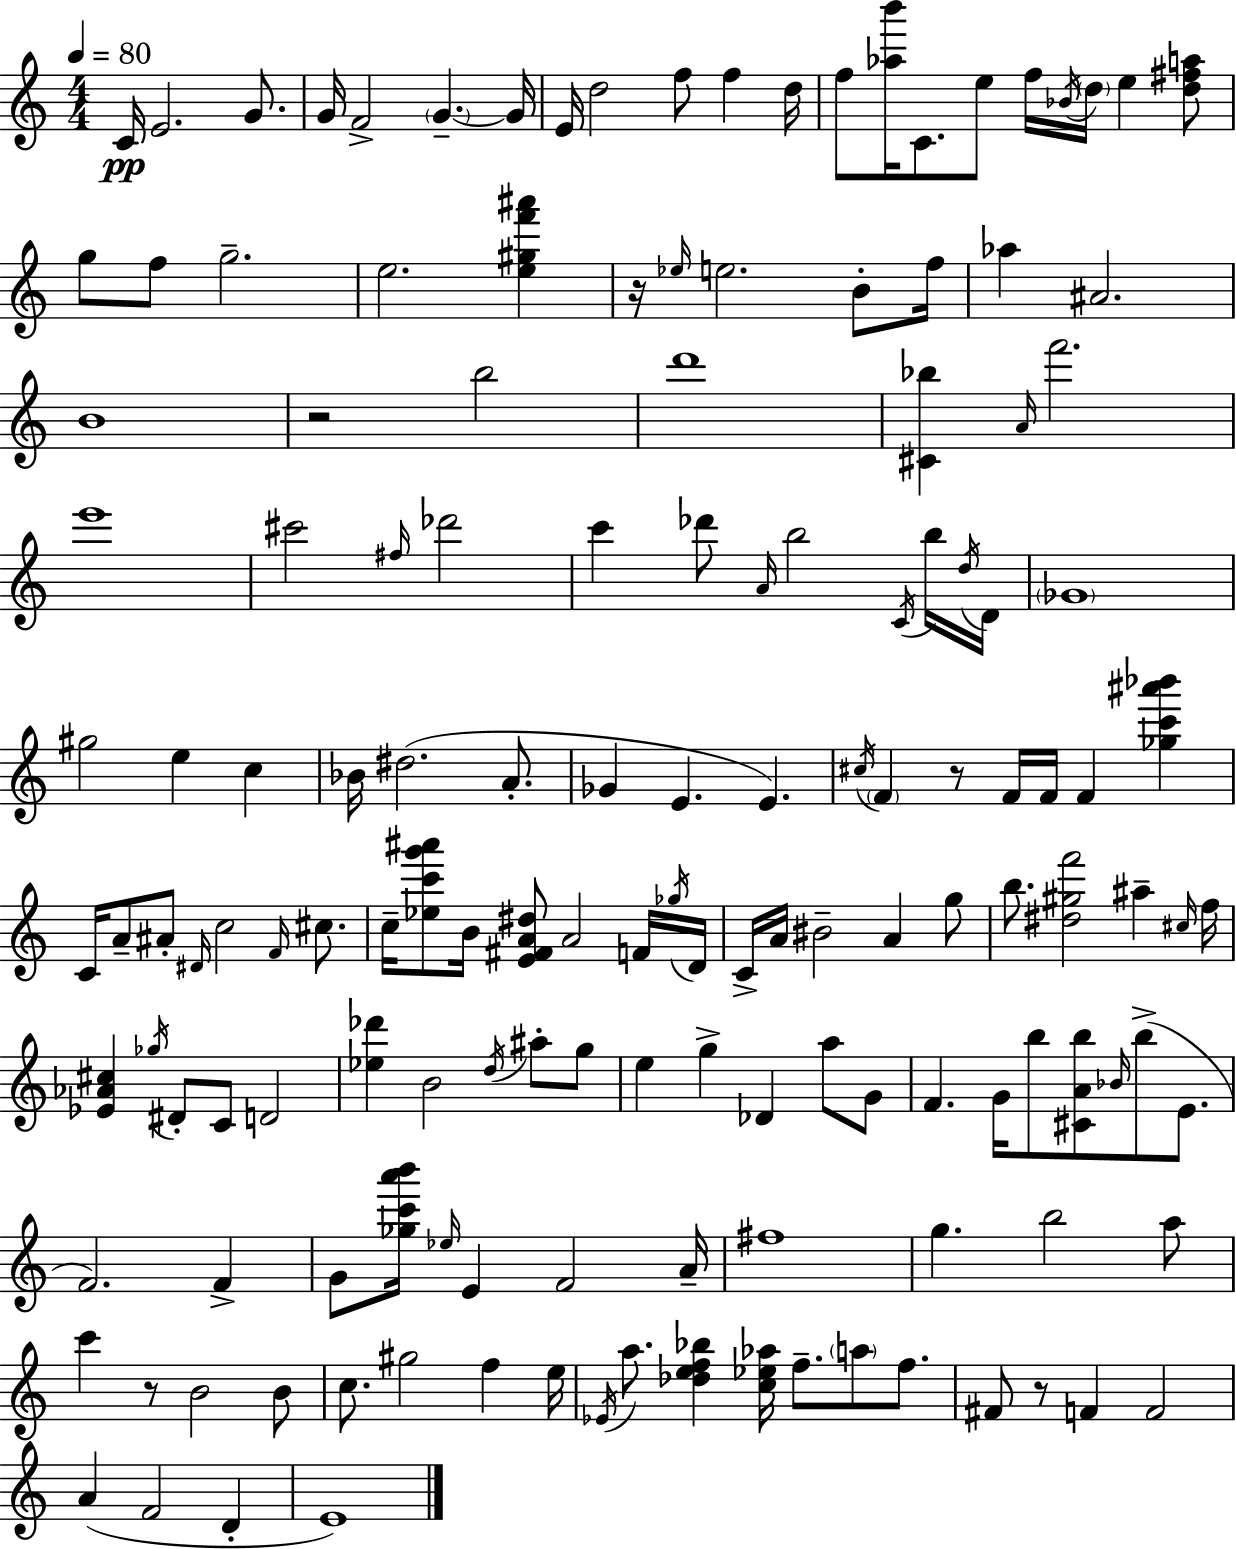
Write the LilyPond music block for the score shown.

{
  \clef treble
  \numericTimeSignature
  \time 4/4
  \key a \minor
  \tempo 4 = 80
  c'16\pp e'2. g'8. | g'16 f'2-> \parenthesize g'4.--~ g'16 | e'16 d''2 f''8 f''4 d''16 | f''8 <aes'' b'''>16 c'8. e''8 f''16 \acciaccatura { bes'16 } \parenthesize d''16 e''4 <d'' fis'' a''>8 | \break g''8 f''8 g''2.-- | e''2. <e'' gis'' f''' ais'''>4 | r16 \grace { ees''16 } e''2. b'8-. f''16 | aes''4 ais'2. | \break b'1 | r2 b''2 | d'''1 | <cis' bes''>4 \grace { a'16 } f'''2. | \break e'''1 | cis'''2 \grace { fis''16 } des'''2 | c'''4 des'''8 \grace { a'16 } b''2 \acciaccatura { c'16 } b''16 \acciaccatura { d''16 } d'16 | \parenthesize ges'1 | \break gis''2 e''4 c''4 | bes'16 dis''2.( a'8.-. | ges'4 e'4. e'4.) | \acciaccatura { cis''16 } \parenthesize f'4 r8 f'16 f'16 f'4 <ges'' c''' ais''' bes'''>4 | \break c'16 a'8-- ais'8-. \grace { dis'16 } c''2 \grace { f'16 } cis''8. | c''16-- <ees'' c''' g''' ais'''>8 b'16 <e' fis' a' dis''>8 a'2 f'16 \acciaccatura { ges''16 } d'16 | c'16-> a'16 bis'2-- a'4 g''8 | b''8. <dis'' gis'' f'''>2 ais''4-- \grace { cis''16 } f''16 | \break <ees' aes' cis''>4 \acciaccatura { ges''16 } dis'8-. c'8 d'2 | <ees'' des'''>4 b'2 \acciaccatura { d''16 } ais''8-. g''8 | e''4 g''4-> des'4 a''8 g'8 | f'4. g'16 b''8 <cis' a' b''>8 \grace { bes'16 }( b''8-> e'8. | \break f'2.) f'4-> | g'8 <ges'' c''' a''' b'''>16 \grace { ees''16 } e'4 f'2 a'16-- | fis''1 | g''4. b''2 a''8 | \break c'''4 r8 b'2 b'8 | c''8. gis''2 f''4 e''16 | \acciaccatura { ees'16 } a''8. <des'' e'' f'' bes''>4 <c'' ees'' aes''>16 f''8.-- \parenthesize a''8 f''8. | fis'8 r8 f'4 f'2 | \break a'4( f'2 d'4-. | e'1) | \bar "|."
}